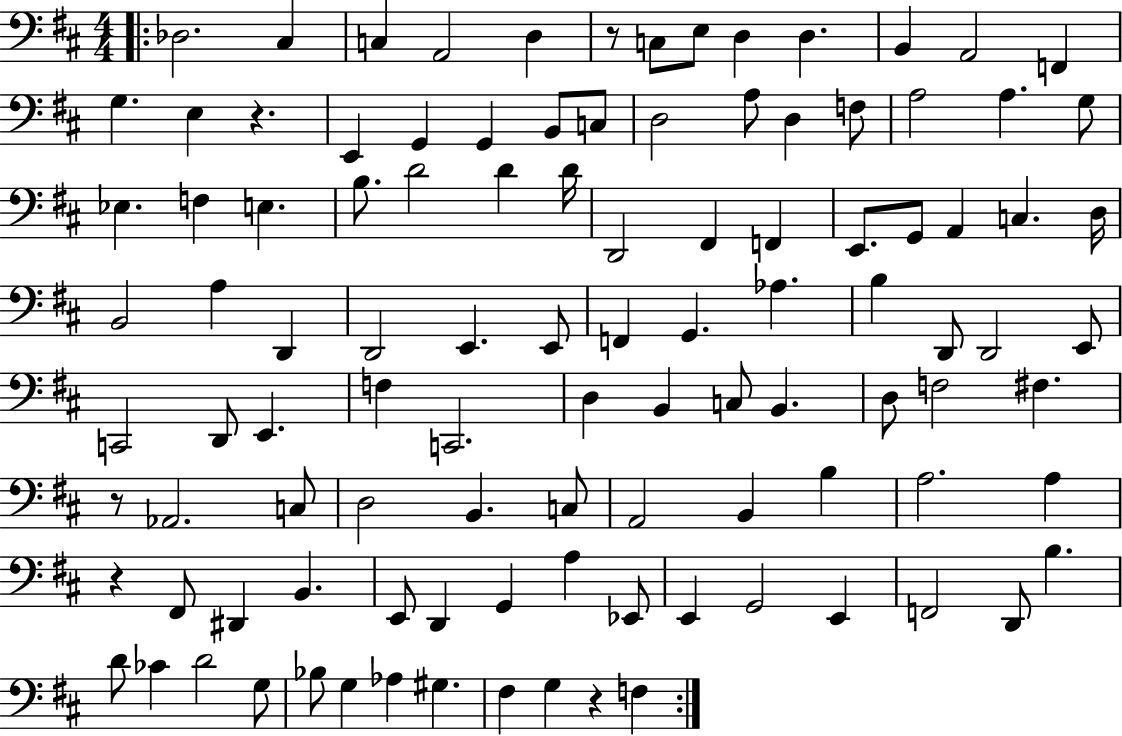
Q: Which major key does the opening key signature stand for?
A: D major